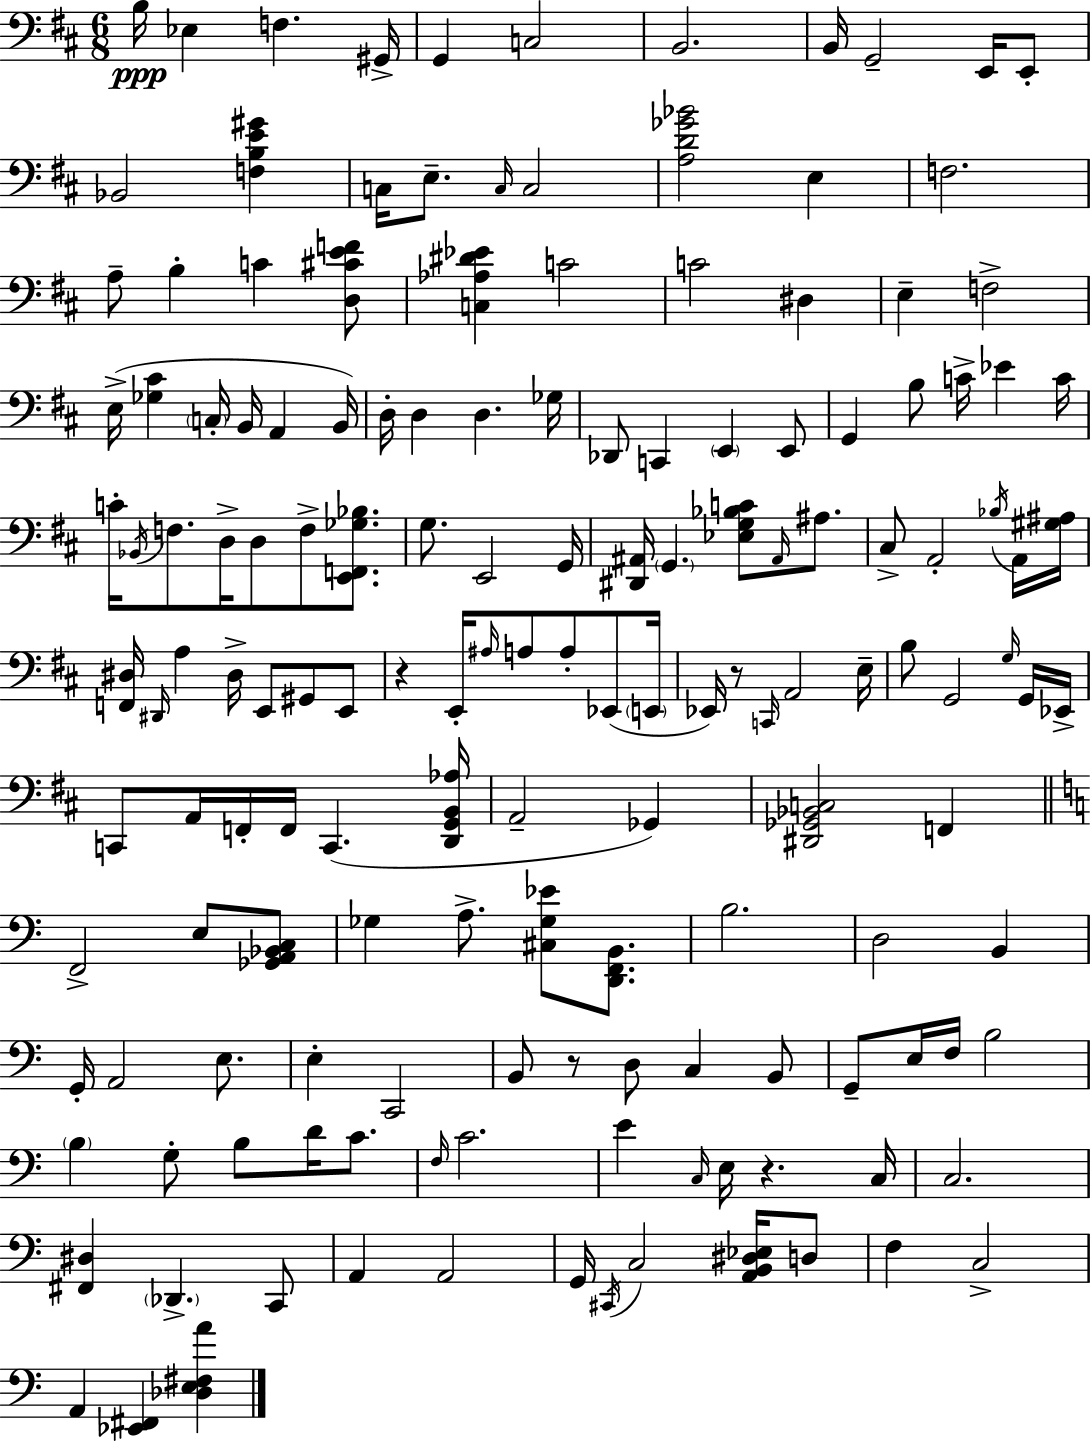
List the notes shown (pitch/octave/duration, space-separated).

B3/s Eb3/q F3/q. G#2/s G2/q C3/h B2/h. B2/s G2/h E2/s E2/e Bb2/h [F3,B3,E4,G#4]/q C3/s E3/e. {C3/s} C3/h [A3,D4,Gb4,Bb4]/h E3/q F3/h. A3/e B3/q C4/q [D3,C#4,E4,F4]/e [C3,Ab3,D#4,Eb4]/q C4/h C4/h D#3/q E3/q F3/h E3/s [Gb3,C#4]/q C3/s B2/s A2/q B2/s D3/s D3/q D3/q. Gb3/s Db2/e C2/q E2/q E2/e G2/q B3/e C4/s Eb4/q C4/s C4/s {Bb2/s} F3/e. D3/s D3/e F3/e [E2,F2,Gb3,Bb3]/e. G3/e. E2/h G2/s [D#2,A#2]/s G2/q. [Eb3,G3,Bb3,C4]/e {A#2/s} A#3/e. C#3/e A2/h {Bb3/s} A2/s [G#3,A#3]/s [F2,D#3]/s {D#2/s} A3/q D#3/s E2/e G#2/e E2/e R/q E2/s {A#3/s} A3/e A3/e Eb2/e E2/s Eb2/s R/e {C2/s} A2/h E3/s B3/e G2/h {G3/s} G2/s Eb2/s C2/e A2/s F2/s F2/s C2/q. [D2,G2,B2,Ab3]/s A2/h Gb2/q [D#2,Gb2,Bb2,C3]/h F2/q F2/h E3/e [Gb2,A2,Bb2,C3]/e Gb3/q A3/e. [C#3,Gb3,Eb4]/e [D2,F2,B2]/e. B3/h. D3/h B2/q G2/s A2/h E3/e. E3/q C2/h B2/e R/e D3/e C3/q B2/e G2/e E3/s F3/s B3/h B3/q G3/e B3/e D4/s C4/e. {F3/s} C4/h. E4/q {C3/s} E3/s R/q. C3/s C3/h. [F#2,D#3]/q Db2/q. C2/e A2/q A2/h G2/s {C#2/s} C3/h [A2,B2,D#3,Eb3]/s D3/e F3/q C3/h A2/q [Eb2,F#2]/q [Db3,E3,F#3,A4]/q